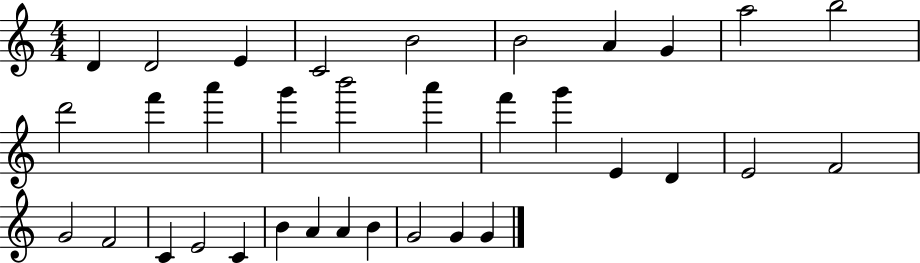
D4/q D4/h E4/q C4/h B4/h B4/h A4/q G4/q A5/h B5/h D6/h F6/q A6/q G6/q B6/h A6/q F6/q G6/q E4/q D4/q E4/h F4/h G4/h F4/h C4/q E4/h C4/q B4/q A4/q A4/q B4/q G4/h G4/q G4/q